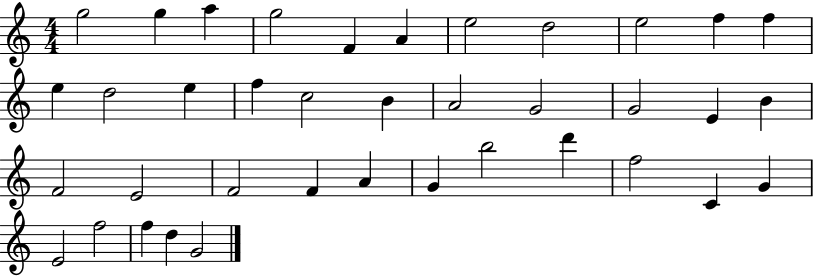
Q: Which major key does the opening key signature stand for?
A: C major